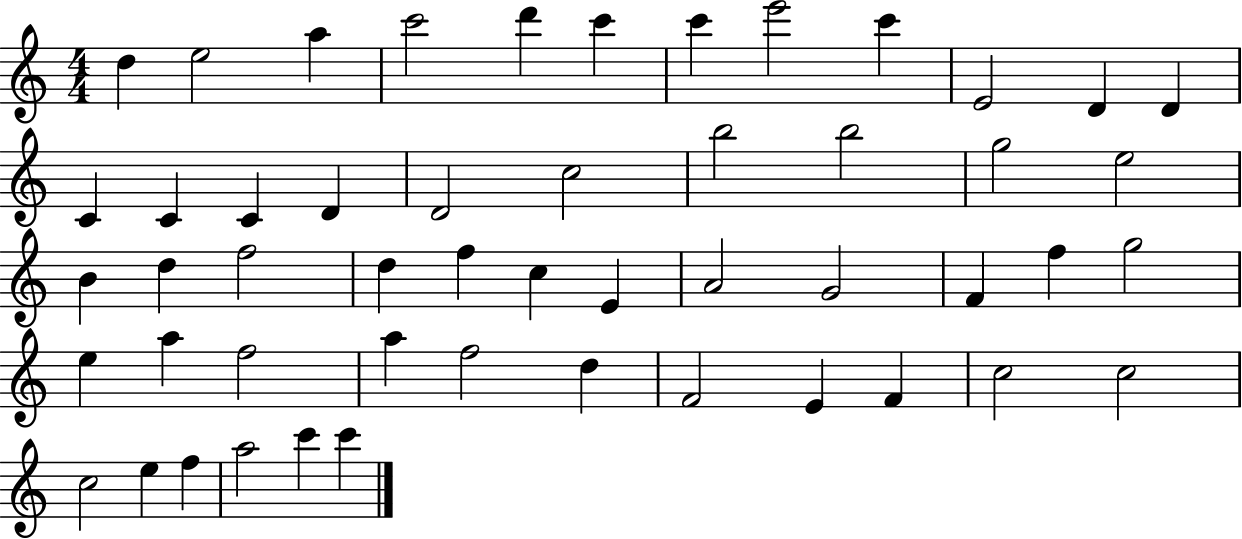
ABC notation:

X:1
T:
M:4/4
L:1/8
K:C
d2 e4 a2 | c'4 d'2 c'2 | c'2 e'4 c'2 | E4 D2 D2 |
C2 C2 C2 D2 | D4 c4 | b4 b4 | g4 e4 |
B2 d2 f4 | d2 f2 c2 E2 | A4 G4 | F2 f2 g4 |
e2 a2 f4 | a2 f4 d2 | F4 E2 F2 | c4 c4 |
c4 e2 f2 | a4 c'2 c'2 |]